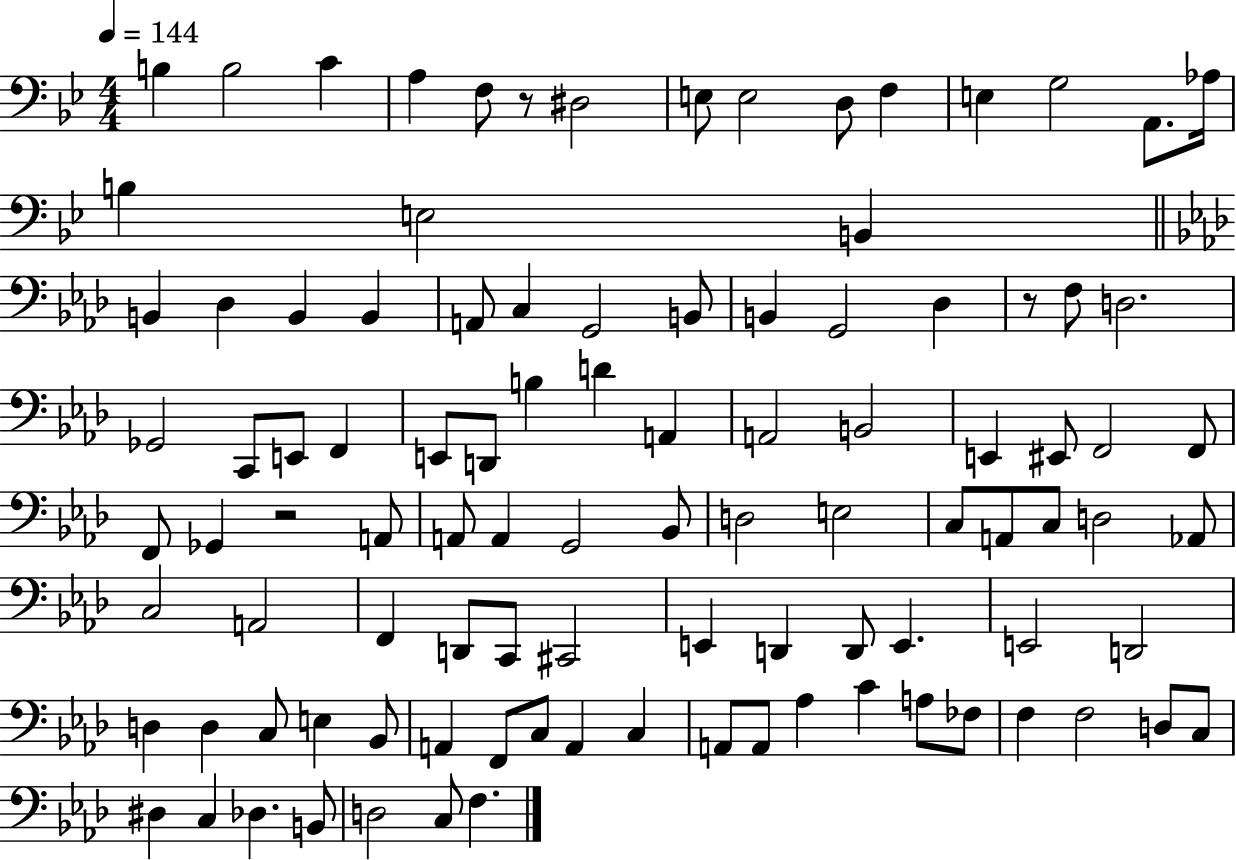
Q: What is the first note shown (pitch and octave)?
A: B3